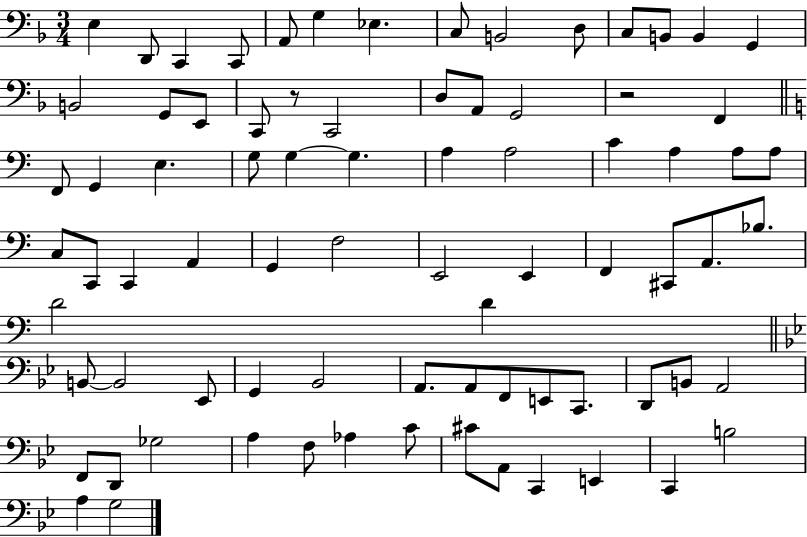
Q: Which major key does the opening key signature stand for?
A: F major